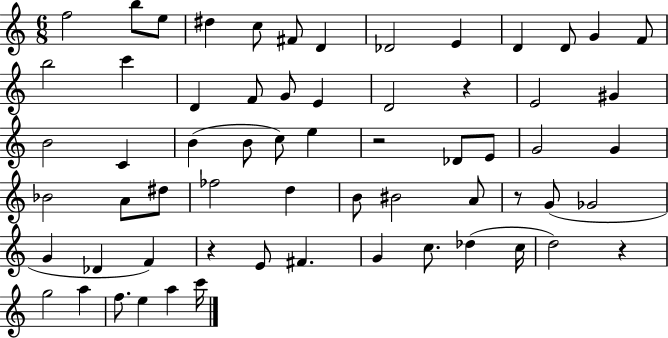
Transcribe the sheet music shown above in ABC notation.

X:1
T:
M:6/8
L:1/8
K:C
f4 b e | ^d2 c ^F =D2 | _D4 E2 | D2 D G2 F |
b4 c'2 | D2 F G E2 | D4 z2 | E4 ^G2 |
B4 C2 | (B2 B c) e2 | z4 _D E | G4 G2 |
_B4 A ^d | _f4 d2 | B ^B4 A | z (G _G4 |
G2 _D2 F2) | z2 E ^F3 | G2 c3/2 (_d2 c/2 | d4) z2 |
g4 a2 | f3/2 e2 a2 c'/2 |]